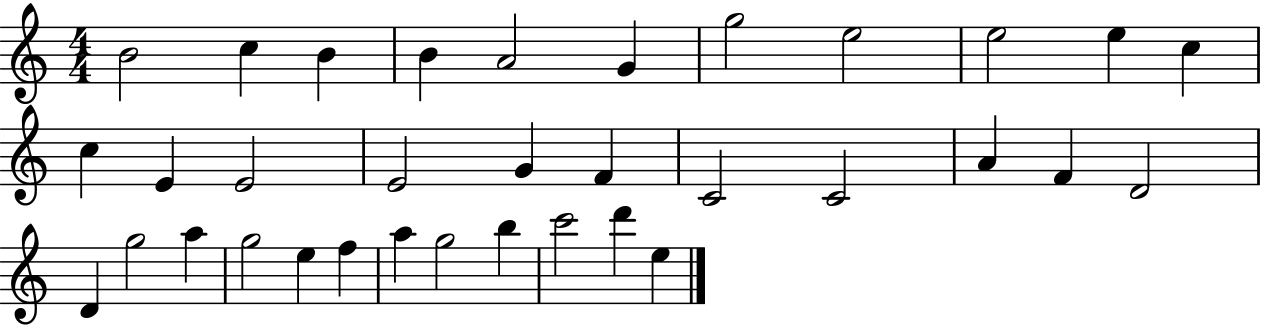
B4/h C5/q B4/q B4/q A4/h G4/q G5/h E5/h E5/h E5/q C5/q C5/q E4/q E4/h E4/h G4/q F4/q C4/h C4/h A4/q F4/q D4/h D4/q G5/h A5/q G5/h E5/q F5/q A5/q G5/h B5/q C6/h D6/q E5/q